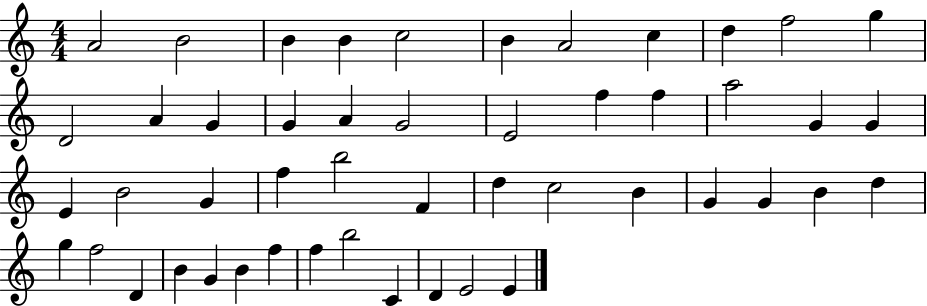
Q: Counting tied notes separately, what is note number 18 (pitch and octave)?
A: E4